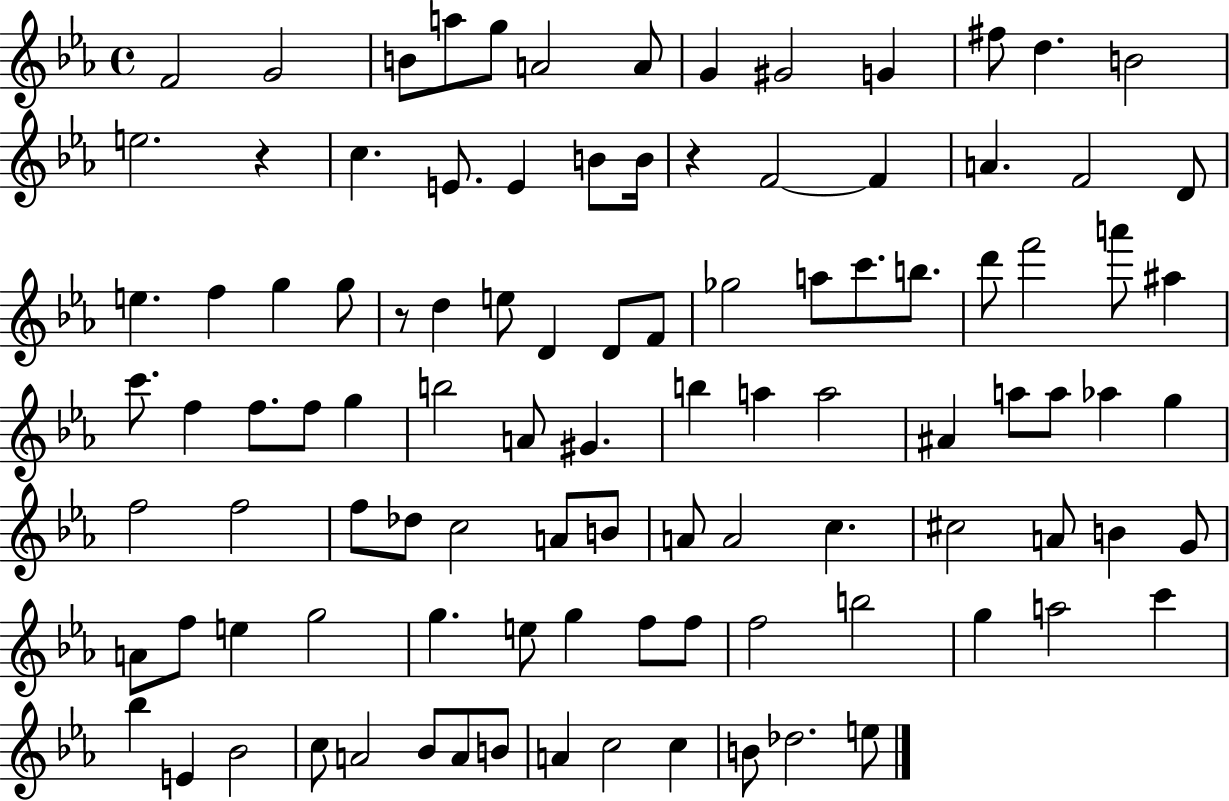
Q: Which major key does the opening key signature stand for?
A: Eb major